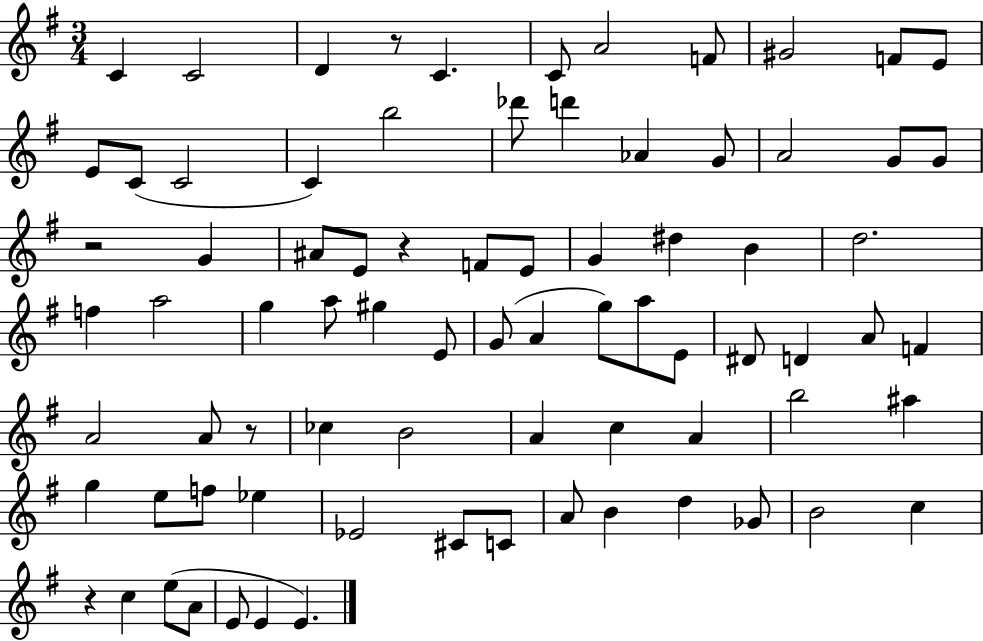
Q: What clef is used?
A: treble